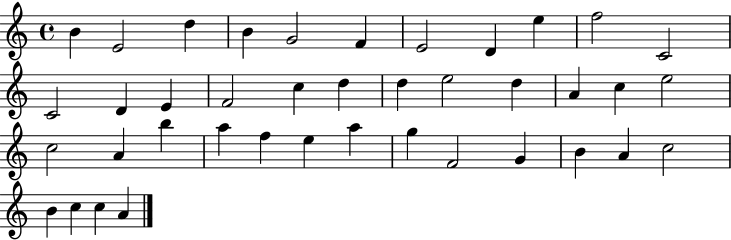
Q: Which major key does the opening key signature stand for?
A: C major